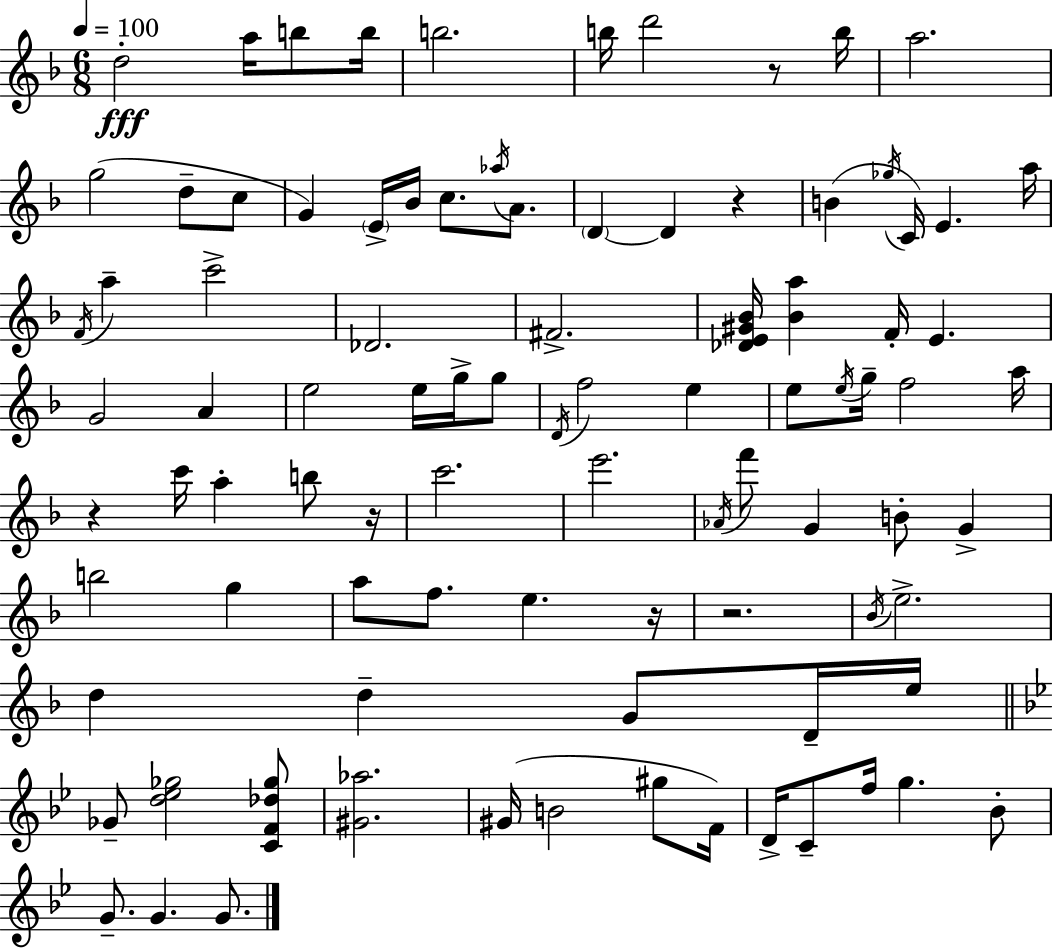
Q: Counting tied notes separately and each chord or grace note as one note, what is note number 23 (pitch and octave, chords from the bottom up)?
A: C4